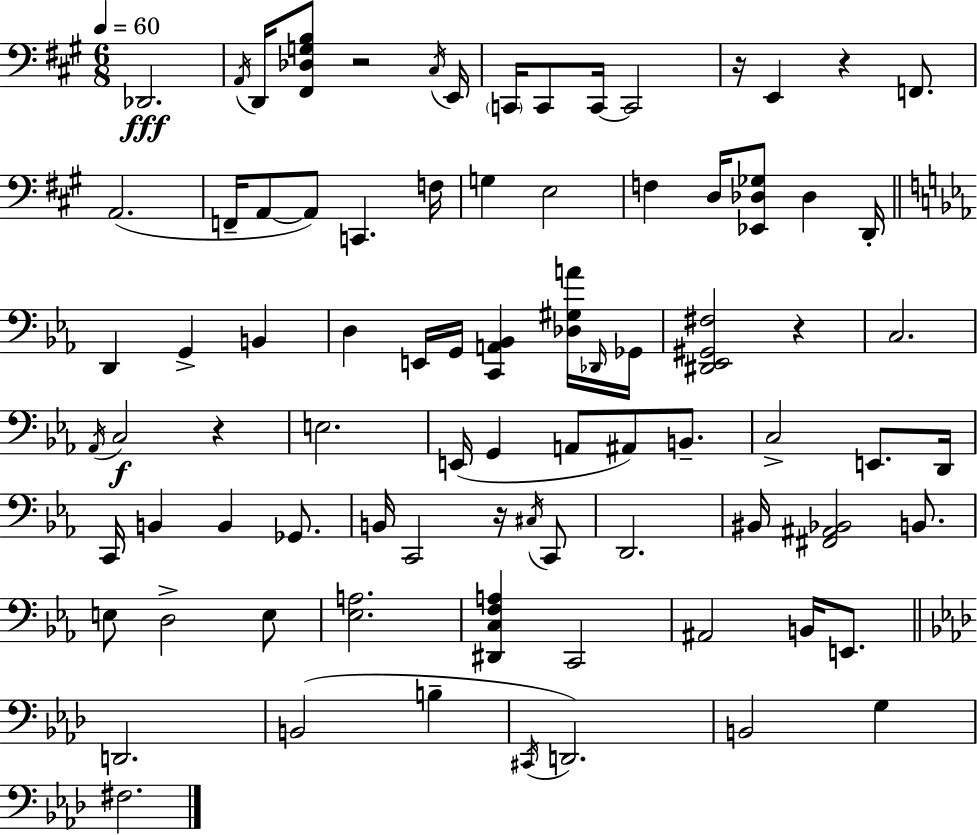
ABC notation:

X:1
T:
M:6/8
L:1/8
Q:1/4=60
K:A clef=bass
!fff!_D,,6 | {/A,,/2} D,,/2 [F,,_D,=G,B,] z4 {/C,/2} E,,/2 | =C,,/2 =C,, =C,,/2- =C,,4 | z/2 E,,2 z2 =F,,3/2 |
(A,,6 | !tenuto!=F,,/2 A,,- A,,) =C,,3 =F,/2 | =G,2 E,4 | =F,2 D,/2 [_E,,_D,_G,] _D,2 .=D,,/2 ||
K:Eb clef=bass
D,,2 !accent!G,,2 =B,,2 | D,2 =E,,/2 G,,/2 [C,,=A,,B,,]2 [_D,^G,=A]/2 {_D,,/2} _G,,/2 | [^D,,E,,^G,,^F,]4 z2 | C,6 |
{/A,,/2} !f!C,4 z2 | =E,6 | (=E,,/2 G,,2 =A,, ^A,,) !tenuto!=B,,3/2 | !accent!C,4 =E,,3/2 D,,/2 |
C,,/2 =B,,2 =B,,2 _G,,3/2 | =B,,/2 C,,4 z/2 {/^C,/2} =C,, | D,,6 | ^B,,/2 [^F,,^A,,_B,,]4 =B,,3/2 |
=E, !accent!D,4 =E, | [E,=A,]6 | [^D,,C,F,=A,]2 C,,4 | ^A,,4 =B,,/2 =E,,3/2 ||
K:Ab clef=bass
=D,,6 | (=B,,4 !tenuto!=B,2 | {/^C,,/2} =D,,6) | =B,,4 G,2 |
^F,6 |]